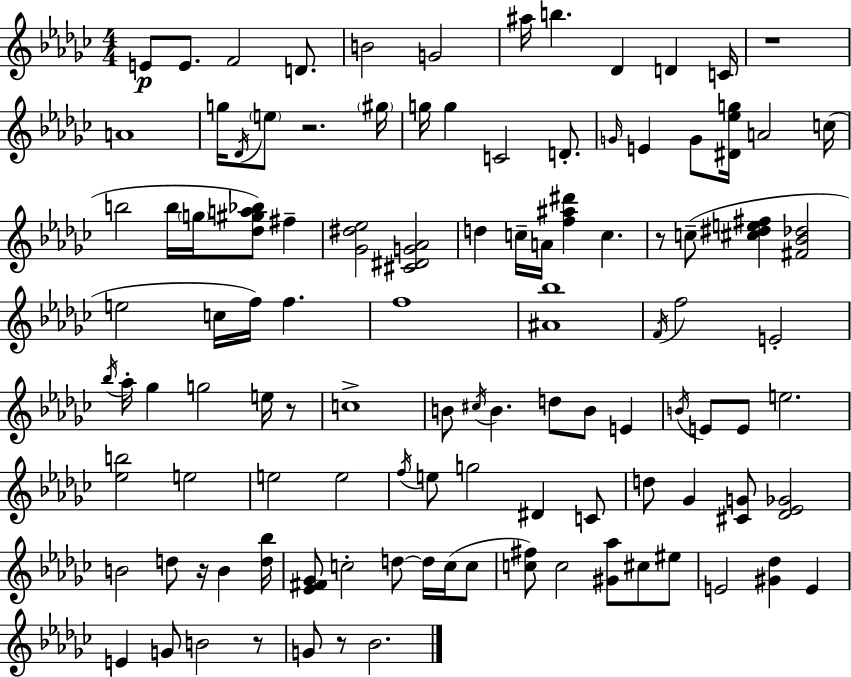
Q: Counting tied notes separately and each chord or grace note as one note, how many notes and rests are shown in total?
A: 109